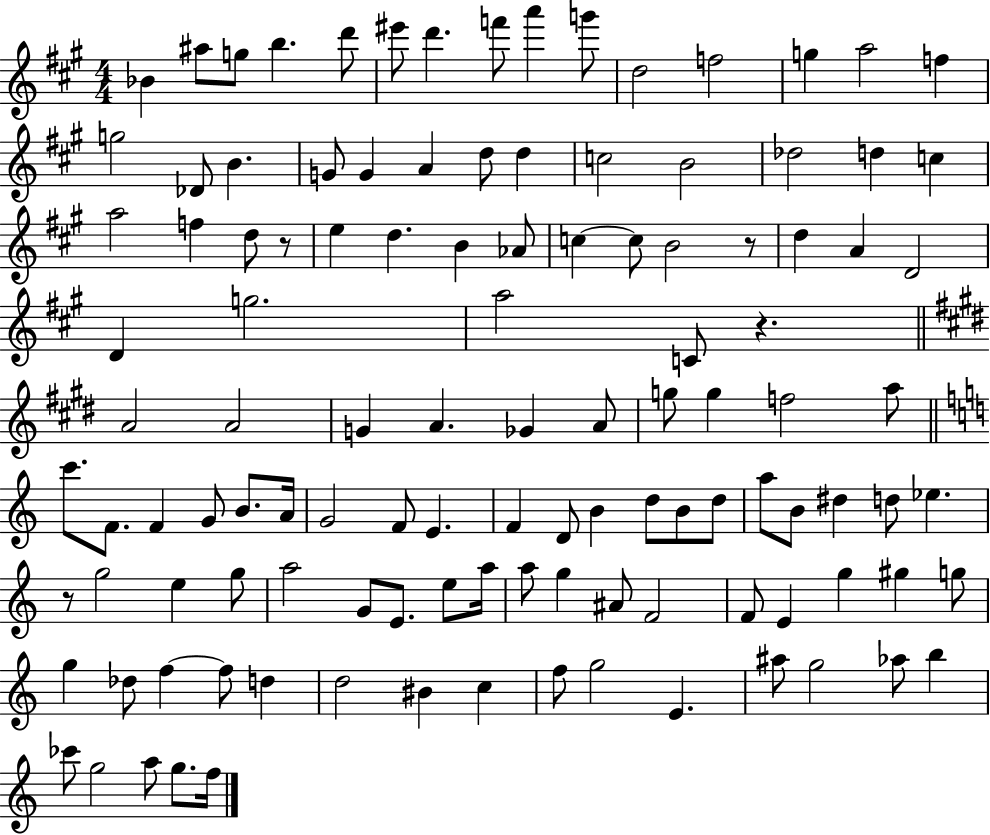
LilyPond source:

{
  \clef treble
  \numericTimeSignature
  \time 4/4
  \key a \major
  bes'4 ais''8 g''8 b''4. d'''8 | eis'''8 d'''4. f'''8 a'''4 g'''8 | d''2 f''2 | g''4 a''2 f''4 | \break g''2 des'8 b'4. | g'8 g'4 a'4 d''8 d''4 | c''2 b'2 | des''2 d''4 c''4 | \break a''2 f''4 d''8 r8 | e''4 d''4. b'4 aes'8 | c''4~ c''8 b'2 r8 | d''4 a'4 d'2 | \break d'4 g''2. | a''2 c'8 r4. | \bar "||" \break \key e \major a'2 a'2 | g'4 a'4. ges'4 a'8 | g''8 g''4 f''2 a''8 | \bar "||" \break \key a \minor c'''8. f'8. f'4 g'8 b'8. a'16 | g'2 f'8 e'4. | f'4 d'8 b'4 d''8 b'8 d''8 | a''8 b'8 dis''4 d''8 ees''4. | \break r8 g''2 e''4 g''8 | a''2 g'8 e'8. e''8 a''16 | a''8 g''4 ais'8 f'2 | f'8 e'4 g''4 gis''4 g''8 | \break g''4 des''8 f''4~ f''8 d''4 | d''2 bis'4 c''4 | f''8 g''2 e'4. | ais''8 g''2 aes''8 b''4 | \break ces'''8 g''2 a''8 g''8. f''16 | \bar "|."
}